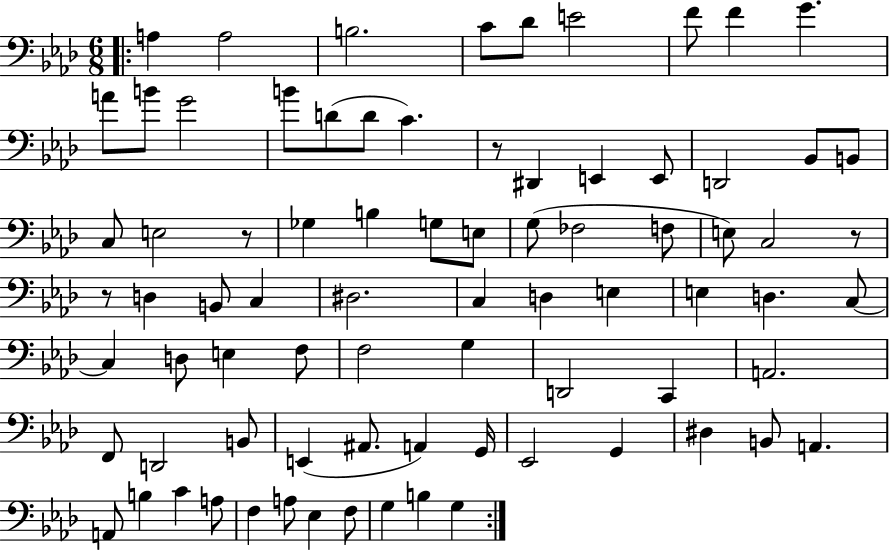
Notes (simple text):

A3/q A3/h B3/h. C4/e Db4/e E4/h F4/e F4/q G4/q. A4/e B4/e G4/h B4/e D4/e D4/e C4/q. R/e D#2/q E2/q E2/e D2/h Bb2/e B2/e C3/e E3/h R/e Gb3/q B3/q G3/e E3/e G3/e Fb3/h F3/e E3/e C3/h R/e R/e D3/q B2/e C3/q D#3/h. C3/q D3/q E3/q E3/q D3/q. C3/e C3/q D3/e E3/q F3/e F3/h G3/q D2/h C2/q A2/h. F2/e D2/h B2/e E2/q A#2/e. A2/q G2/s Eb2/h G2/q D#3/q B2/e A2/q. A2/e B3/q C4/q A3/e F3/q A3/e Eb3/q F3/e G3/q B3/q G3/q